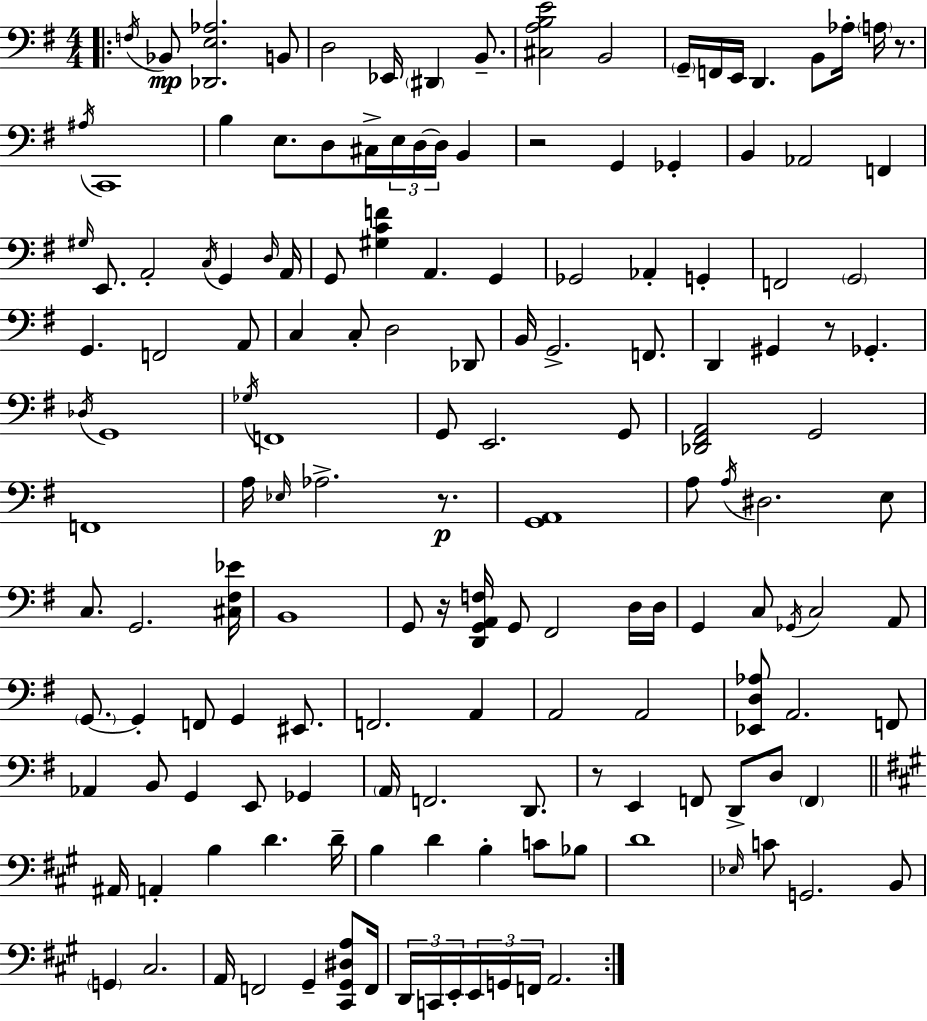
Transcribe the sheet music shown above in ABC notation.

X:1
T:
M:4/4
L:1/8
K:Em clef=bass
|: {/=F,/2} !mp!_B,, [_D,,E,_A,]6 =B,, | D,4 _E,,/2 ^D,,2 !tenuto!B,,3/2 | [^C,A,B,E]4 B,,4 | !tenuto!G,,/2 =F,,/2 E,,/2 D,,3 B,, ._A,/2 =A,/2 z3/2 |
{/^A,/2} C,,8 | B,2 E,3/2 D, !accent!^C,/2 (3E,/2 D,/2- D,/2 B,,2 | z4 G,,2 ._G,,2 | B,,2 _A,,4 =F,,2 |
{^G,/2} E,,3/2 .A,,4 {/C,/2} =G,,2 {D,/2} A,,/2 | G,, [^G,C=F]2 A,,3 =G,,2 | _G,,4 ._A,,2 .=G,,2 | =F,,4 G,,4 |
G,,3 =F,,4 A,, | C,2 .C, D,4 _D,, | B,,/2 !accent!G,,6 =F,,3/2 | D,,2 ^G,,2 z ._G,,3 |
{/_D,/2} G,,8 | {/_G,/2} =F,,8 | G,, E,,6 G,, | [_D,,F,,A,,]4 G,,4 |
=F,,8 | A,/2 {_E,/2} !accent!_A,6 !p!z3/2 | [G,,A,,]8 | A, {/A,/2} ^D,6 E, |
C,3/2 G,,6 [^C,F,_E]/2 | B,,8 | G,, z/2 [D,,G,,A,,=F,]/2 G,, ^F,,4 D,/2 D,/2 | G,,2 C, {/_G,,/2} C,4 A,, |
G,,3/2- .G,,2 =F,, G,,2 ^E,,3/2 | =F,,6 A,,2 | A,,4 A,,4 | [_E,,D,_A,] =A,,6 =F,, |
_A,,2 B,, G,,2 E,, _G,,2 | A,,/2 =F,,6 D,,3/2 | z E,,2 =F,, !accent!D,, D, =F,,2 ||
K:A clef=bass
^A,,/2 .=A,,2 B,2 D3 !tenuto!D/2 | B,2 D2 .B,2 =C _B, | D8 | {_E,/2} =C =G,,6 B,, |
=G,,2 C,6 | A,,/2 =F,,4 !tenuto!G,,2 [C,,G,,^D,A,] =F,,/2 | (3D,,/2 =C,,/2 .E,,/2 (3E,,/2 =G,,/2 =F,,/2 A,,6 :|